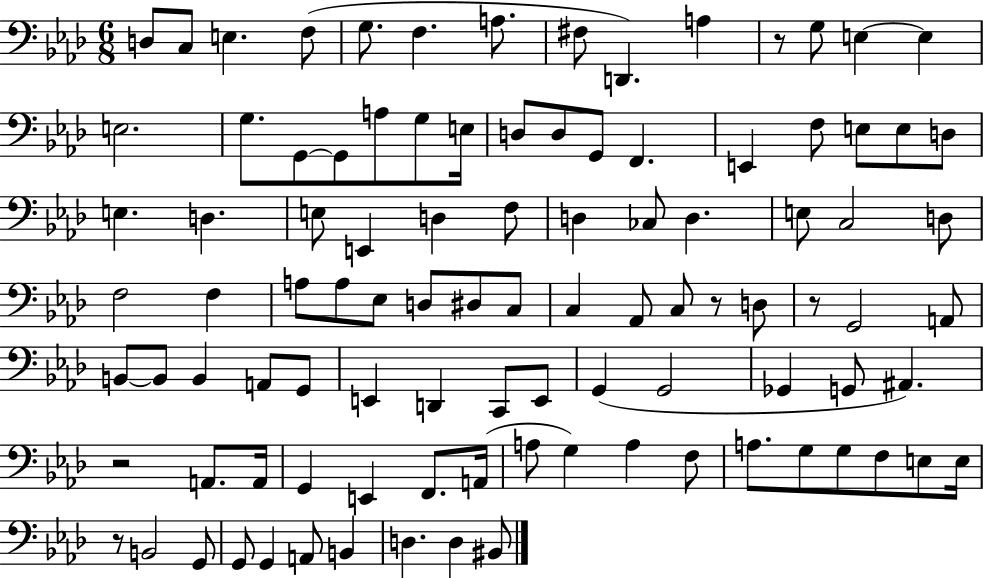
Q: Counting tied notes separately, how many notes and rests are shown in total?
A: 99